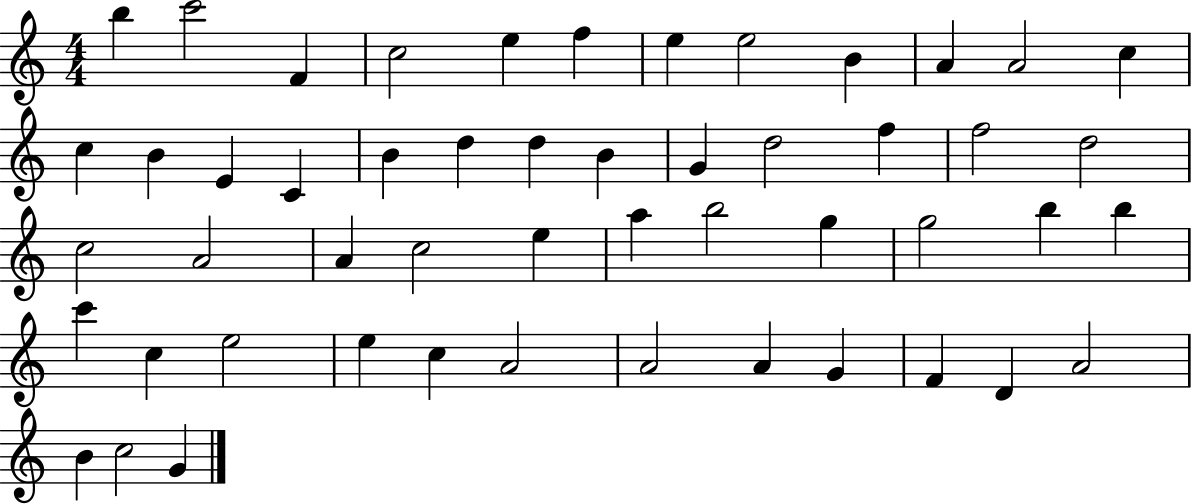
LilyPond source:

{
  \clef treble
  \numericTimeSignature
  \time 4/4
  \key c \major
  b''4 c'''2 f'4 | c''2 e''4 f''4 | e''4 e''2 b'4 | a'4 a'2 c''4 | \break c''4 b'4 e'4 c'4 | b'4 d''4 d''4 b'4 | g'4 d''2 f''4 | f''2 d''2 | \break c''2 a'2 | a'4 c''2 e''4 | a''4 b''2 g''4 | g''2 b''4 b''4 | \break c'''4 c''4 e''2 | e''4 c''4 a'2 | a'2 a'4 g'4 | f'4 d'4 a'2 | \break b'4 c''2 g'4 | \bar "|."
}